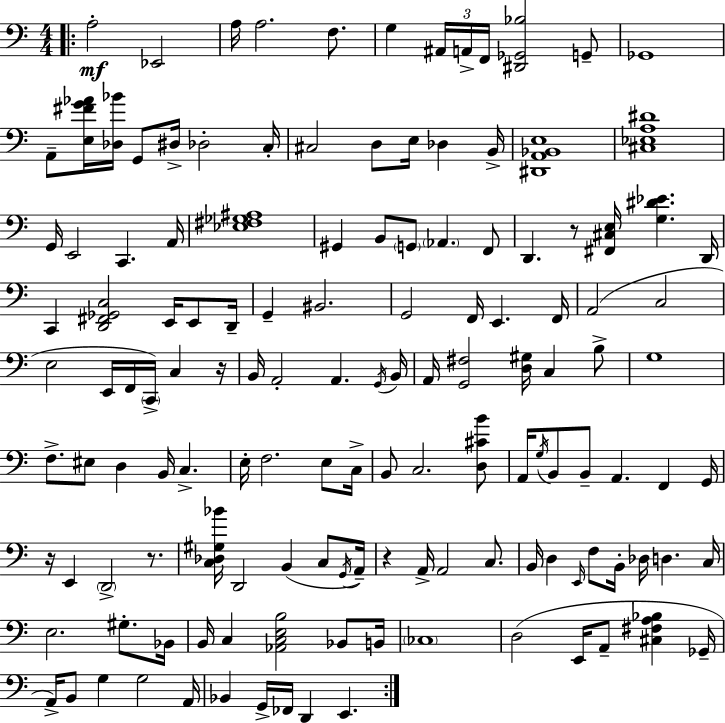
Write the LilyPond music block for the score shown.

{
  \clef bass
  \numericTimeSignature
  \time 4/4
  \key c \major
  \repeat volta 2 { \bar ".|:" a2-.\mf ees,2 | a16 a2. f8. | g4 \tuplet 3/2 { ais,16 a,16-> f,16 } <dis, ges, bes>2 g,8-- | ges,1 | \break a,8-- <e fis' g' aes'>16 <des bes'>16 g,8 dis16-> des2-. c16-. | cis2 d8 e16 des4 b,16-> | <dis, a, bes, e>1 | <cis ees a dis'>1 | \break g,16 e,2 c,4. a,16 | <ees fis ges ais>1 | gis,4 b,8 \parenthesize g,8 \parenthesize aes,4. f,8 | d,4. r8 <fis, cis e>16 <g dis' ees'>4. d,16 | \break c,4 <d, fis, ges, c>2 e,16 e,8 d,16-- | g,4-- bis,2. | g,2 f,16 e,4. f,16 | a,2( c2 | \break e2 e,16 f,16 \parenthesize c,16->) c4 r16 | b,16 a,2-. a,4. \acciaccatura { g,16 } b,16 | a,16 <g, fis>2 <d gis>16 c4 b8-> | g1 | \break f8.-> eis8 d4 b,16 c4.-> | e16-. f2. e8 c16-> | b,8 c2. <d cis' b'>8 | a,16 \acciaccatura { g16 } b,8 b,8-- a,4. f,4 g,16 | \break r16 e,4 \parenthesize d,2-> r8. | <c des gis bes'>16 d,2 b,4( c8 \acciaccatura { g,16 } a,16--) | r4 a,16-> a,2 c8. | b,16 d4 \grace { e,16 } f8 b,16-. des16 d4. c16 | \break e2. gis8.-. bes,16 | b,16 c4 <aes, c e b>2 bes,8 b,16 | \parenthesize ces1 | d2( e,16 a,8-- <cis fis a bes>4 ges,16-- | \break a,16->) b,8 g4 g2 a,16 | bes,4 g,16-> fes,16 d,4 e,4. | }
}